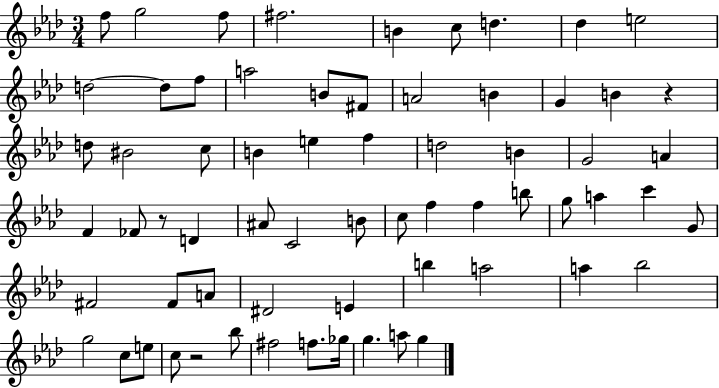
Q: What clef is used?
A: treble